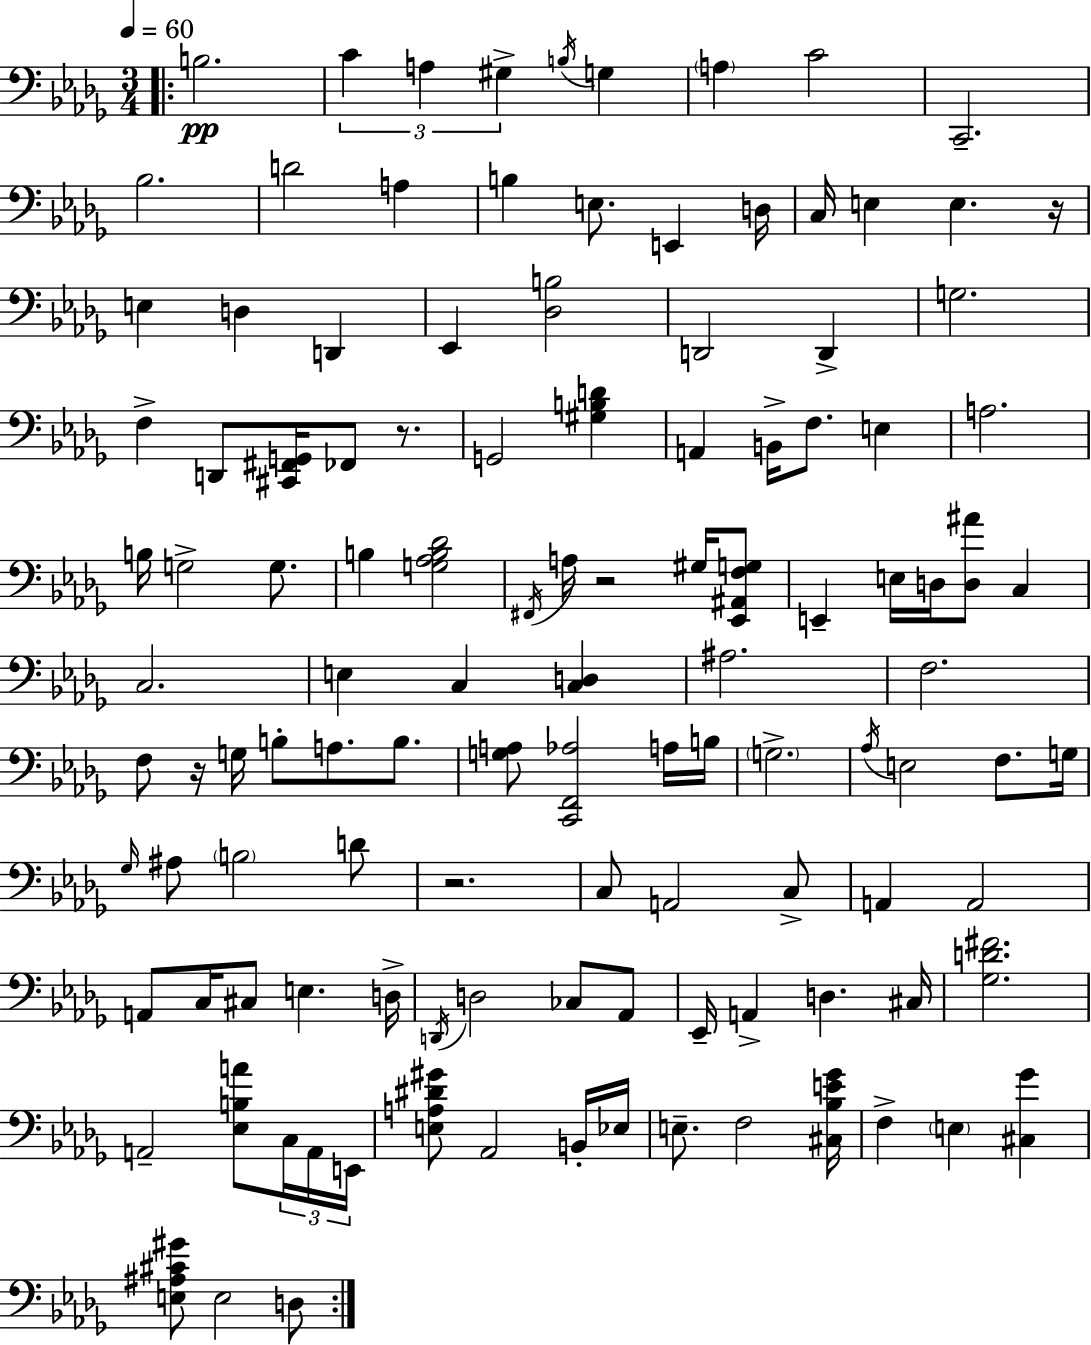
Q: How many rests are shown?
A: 5